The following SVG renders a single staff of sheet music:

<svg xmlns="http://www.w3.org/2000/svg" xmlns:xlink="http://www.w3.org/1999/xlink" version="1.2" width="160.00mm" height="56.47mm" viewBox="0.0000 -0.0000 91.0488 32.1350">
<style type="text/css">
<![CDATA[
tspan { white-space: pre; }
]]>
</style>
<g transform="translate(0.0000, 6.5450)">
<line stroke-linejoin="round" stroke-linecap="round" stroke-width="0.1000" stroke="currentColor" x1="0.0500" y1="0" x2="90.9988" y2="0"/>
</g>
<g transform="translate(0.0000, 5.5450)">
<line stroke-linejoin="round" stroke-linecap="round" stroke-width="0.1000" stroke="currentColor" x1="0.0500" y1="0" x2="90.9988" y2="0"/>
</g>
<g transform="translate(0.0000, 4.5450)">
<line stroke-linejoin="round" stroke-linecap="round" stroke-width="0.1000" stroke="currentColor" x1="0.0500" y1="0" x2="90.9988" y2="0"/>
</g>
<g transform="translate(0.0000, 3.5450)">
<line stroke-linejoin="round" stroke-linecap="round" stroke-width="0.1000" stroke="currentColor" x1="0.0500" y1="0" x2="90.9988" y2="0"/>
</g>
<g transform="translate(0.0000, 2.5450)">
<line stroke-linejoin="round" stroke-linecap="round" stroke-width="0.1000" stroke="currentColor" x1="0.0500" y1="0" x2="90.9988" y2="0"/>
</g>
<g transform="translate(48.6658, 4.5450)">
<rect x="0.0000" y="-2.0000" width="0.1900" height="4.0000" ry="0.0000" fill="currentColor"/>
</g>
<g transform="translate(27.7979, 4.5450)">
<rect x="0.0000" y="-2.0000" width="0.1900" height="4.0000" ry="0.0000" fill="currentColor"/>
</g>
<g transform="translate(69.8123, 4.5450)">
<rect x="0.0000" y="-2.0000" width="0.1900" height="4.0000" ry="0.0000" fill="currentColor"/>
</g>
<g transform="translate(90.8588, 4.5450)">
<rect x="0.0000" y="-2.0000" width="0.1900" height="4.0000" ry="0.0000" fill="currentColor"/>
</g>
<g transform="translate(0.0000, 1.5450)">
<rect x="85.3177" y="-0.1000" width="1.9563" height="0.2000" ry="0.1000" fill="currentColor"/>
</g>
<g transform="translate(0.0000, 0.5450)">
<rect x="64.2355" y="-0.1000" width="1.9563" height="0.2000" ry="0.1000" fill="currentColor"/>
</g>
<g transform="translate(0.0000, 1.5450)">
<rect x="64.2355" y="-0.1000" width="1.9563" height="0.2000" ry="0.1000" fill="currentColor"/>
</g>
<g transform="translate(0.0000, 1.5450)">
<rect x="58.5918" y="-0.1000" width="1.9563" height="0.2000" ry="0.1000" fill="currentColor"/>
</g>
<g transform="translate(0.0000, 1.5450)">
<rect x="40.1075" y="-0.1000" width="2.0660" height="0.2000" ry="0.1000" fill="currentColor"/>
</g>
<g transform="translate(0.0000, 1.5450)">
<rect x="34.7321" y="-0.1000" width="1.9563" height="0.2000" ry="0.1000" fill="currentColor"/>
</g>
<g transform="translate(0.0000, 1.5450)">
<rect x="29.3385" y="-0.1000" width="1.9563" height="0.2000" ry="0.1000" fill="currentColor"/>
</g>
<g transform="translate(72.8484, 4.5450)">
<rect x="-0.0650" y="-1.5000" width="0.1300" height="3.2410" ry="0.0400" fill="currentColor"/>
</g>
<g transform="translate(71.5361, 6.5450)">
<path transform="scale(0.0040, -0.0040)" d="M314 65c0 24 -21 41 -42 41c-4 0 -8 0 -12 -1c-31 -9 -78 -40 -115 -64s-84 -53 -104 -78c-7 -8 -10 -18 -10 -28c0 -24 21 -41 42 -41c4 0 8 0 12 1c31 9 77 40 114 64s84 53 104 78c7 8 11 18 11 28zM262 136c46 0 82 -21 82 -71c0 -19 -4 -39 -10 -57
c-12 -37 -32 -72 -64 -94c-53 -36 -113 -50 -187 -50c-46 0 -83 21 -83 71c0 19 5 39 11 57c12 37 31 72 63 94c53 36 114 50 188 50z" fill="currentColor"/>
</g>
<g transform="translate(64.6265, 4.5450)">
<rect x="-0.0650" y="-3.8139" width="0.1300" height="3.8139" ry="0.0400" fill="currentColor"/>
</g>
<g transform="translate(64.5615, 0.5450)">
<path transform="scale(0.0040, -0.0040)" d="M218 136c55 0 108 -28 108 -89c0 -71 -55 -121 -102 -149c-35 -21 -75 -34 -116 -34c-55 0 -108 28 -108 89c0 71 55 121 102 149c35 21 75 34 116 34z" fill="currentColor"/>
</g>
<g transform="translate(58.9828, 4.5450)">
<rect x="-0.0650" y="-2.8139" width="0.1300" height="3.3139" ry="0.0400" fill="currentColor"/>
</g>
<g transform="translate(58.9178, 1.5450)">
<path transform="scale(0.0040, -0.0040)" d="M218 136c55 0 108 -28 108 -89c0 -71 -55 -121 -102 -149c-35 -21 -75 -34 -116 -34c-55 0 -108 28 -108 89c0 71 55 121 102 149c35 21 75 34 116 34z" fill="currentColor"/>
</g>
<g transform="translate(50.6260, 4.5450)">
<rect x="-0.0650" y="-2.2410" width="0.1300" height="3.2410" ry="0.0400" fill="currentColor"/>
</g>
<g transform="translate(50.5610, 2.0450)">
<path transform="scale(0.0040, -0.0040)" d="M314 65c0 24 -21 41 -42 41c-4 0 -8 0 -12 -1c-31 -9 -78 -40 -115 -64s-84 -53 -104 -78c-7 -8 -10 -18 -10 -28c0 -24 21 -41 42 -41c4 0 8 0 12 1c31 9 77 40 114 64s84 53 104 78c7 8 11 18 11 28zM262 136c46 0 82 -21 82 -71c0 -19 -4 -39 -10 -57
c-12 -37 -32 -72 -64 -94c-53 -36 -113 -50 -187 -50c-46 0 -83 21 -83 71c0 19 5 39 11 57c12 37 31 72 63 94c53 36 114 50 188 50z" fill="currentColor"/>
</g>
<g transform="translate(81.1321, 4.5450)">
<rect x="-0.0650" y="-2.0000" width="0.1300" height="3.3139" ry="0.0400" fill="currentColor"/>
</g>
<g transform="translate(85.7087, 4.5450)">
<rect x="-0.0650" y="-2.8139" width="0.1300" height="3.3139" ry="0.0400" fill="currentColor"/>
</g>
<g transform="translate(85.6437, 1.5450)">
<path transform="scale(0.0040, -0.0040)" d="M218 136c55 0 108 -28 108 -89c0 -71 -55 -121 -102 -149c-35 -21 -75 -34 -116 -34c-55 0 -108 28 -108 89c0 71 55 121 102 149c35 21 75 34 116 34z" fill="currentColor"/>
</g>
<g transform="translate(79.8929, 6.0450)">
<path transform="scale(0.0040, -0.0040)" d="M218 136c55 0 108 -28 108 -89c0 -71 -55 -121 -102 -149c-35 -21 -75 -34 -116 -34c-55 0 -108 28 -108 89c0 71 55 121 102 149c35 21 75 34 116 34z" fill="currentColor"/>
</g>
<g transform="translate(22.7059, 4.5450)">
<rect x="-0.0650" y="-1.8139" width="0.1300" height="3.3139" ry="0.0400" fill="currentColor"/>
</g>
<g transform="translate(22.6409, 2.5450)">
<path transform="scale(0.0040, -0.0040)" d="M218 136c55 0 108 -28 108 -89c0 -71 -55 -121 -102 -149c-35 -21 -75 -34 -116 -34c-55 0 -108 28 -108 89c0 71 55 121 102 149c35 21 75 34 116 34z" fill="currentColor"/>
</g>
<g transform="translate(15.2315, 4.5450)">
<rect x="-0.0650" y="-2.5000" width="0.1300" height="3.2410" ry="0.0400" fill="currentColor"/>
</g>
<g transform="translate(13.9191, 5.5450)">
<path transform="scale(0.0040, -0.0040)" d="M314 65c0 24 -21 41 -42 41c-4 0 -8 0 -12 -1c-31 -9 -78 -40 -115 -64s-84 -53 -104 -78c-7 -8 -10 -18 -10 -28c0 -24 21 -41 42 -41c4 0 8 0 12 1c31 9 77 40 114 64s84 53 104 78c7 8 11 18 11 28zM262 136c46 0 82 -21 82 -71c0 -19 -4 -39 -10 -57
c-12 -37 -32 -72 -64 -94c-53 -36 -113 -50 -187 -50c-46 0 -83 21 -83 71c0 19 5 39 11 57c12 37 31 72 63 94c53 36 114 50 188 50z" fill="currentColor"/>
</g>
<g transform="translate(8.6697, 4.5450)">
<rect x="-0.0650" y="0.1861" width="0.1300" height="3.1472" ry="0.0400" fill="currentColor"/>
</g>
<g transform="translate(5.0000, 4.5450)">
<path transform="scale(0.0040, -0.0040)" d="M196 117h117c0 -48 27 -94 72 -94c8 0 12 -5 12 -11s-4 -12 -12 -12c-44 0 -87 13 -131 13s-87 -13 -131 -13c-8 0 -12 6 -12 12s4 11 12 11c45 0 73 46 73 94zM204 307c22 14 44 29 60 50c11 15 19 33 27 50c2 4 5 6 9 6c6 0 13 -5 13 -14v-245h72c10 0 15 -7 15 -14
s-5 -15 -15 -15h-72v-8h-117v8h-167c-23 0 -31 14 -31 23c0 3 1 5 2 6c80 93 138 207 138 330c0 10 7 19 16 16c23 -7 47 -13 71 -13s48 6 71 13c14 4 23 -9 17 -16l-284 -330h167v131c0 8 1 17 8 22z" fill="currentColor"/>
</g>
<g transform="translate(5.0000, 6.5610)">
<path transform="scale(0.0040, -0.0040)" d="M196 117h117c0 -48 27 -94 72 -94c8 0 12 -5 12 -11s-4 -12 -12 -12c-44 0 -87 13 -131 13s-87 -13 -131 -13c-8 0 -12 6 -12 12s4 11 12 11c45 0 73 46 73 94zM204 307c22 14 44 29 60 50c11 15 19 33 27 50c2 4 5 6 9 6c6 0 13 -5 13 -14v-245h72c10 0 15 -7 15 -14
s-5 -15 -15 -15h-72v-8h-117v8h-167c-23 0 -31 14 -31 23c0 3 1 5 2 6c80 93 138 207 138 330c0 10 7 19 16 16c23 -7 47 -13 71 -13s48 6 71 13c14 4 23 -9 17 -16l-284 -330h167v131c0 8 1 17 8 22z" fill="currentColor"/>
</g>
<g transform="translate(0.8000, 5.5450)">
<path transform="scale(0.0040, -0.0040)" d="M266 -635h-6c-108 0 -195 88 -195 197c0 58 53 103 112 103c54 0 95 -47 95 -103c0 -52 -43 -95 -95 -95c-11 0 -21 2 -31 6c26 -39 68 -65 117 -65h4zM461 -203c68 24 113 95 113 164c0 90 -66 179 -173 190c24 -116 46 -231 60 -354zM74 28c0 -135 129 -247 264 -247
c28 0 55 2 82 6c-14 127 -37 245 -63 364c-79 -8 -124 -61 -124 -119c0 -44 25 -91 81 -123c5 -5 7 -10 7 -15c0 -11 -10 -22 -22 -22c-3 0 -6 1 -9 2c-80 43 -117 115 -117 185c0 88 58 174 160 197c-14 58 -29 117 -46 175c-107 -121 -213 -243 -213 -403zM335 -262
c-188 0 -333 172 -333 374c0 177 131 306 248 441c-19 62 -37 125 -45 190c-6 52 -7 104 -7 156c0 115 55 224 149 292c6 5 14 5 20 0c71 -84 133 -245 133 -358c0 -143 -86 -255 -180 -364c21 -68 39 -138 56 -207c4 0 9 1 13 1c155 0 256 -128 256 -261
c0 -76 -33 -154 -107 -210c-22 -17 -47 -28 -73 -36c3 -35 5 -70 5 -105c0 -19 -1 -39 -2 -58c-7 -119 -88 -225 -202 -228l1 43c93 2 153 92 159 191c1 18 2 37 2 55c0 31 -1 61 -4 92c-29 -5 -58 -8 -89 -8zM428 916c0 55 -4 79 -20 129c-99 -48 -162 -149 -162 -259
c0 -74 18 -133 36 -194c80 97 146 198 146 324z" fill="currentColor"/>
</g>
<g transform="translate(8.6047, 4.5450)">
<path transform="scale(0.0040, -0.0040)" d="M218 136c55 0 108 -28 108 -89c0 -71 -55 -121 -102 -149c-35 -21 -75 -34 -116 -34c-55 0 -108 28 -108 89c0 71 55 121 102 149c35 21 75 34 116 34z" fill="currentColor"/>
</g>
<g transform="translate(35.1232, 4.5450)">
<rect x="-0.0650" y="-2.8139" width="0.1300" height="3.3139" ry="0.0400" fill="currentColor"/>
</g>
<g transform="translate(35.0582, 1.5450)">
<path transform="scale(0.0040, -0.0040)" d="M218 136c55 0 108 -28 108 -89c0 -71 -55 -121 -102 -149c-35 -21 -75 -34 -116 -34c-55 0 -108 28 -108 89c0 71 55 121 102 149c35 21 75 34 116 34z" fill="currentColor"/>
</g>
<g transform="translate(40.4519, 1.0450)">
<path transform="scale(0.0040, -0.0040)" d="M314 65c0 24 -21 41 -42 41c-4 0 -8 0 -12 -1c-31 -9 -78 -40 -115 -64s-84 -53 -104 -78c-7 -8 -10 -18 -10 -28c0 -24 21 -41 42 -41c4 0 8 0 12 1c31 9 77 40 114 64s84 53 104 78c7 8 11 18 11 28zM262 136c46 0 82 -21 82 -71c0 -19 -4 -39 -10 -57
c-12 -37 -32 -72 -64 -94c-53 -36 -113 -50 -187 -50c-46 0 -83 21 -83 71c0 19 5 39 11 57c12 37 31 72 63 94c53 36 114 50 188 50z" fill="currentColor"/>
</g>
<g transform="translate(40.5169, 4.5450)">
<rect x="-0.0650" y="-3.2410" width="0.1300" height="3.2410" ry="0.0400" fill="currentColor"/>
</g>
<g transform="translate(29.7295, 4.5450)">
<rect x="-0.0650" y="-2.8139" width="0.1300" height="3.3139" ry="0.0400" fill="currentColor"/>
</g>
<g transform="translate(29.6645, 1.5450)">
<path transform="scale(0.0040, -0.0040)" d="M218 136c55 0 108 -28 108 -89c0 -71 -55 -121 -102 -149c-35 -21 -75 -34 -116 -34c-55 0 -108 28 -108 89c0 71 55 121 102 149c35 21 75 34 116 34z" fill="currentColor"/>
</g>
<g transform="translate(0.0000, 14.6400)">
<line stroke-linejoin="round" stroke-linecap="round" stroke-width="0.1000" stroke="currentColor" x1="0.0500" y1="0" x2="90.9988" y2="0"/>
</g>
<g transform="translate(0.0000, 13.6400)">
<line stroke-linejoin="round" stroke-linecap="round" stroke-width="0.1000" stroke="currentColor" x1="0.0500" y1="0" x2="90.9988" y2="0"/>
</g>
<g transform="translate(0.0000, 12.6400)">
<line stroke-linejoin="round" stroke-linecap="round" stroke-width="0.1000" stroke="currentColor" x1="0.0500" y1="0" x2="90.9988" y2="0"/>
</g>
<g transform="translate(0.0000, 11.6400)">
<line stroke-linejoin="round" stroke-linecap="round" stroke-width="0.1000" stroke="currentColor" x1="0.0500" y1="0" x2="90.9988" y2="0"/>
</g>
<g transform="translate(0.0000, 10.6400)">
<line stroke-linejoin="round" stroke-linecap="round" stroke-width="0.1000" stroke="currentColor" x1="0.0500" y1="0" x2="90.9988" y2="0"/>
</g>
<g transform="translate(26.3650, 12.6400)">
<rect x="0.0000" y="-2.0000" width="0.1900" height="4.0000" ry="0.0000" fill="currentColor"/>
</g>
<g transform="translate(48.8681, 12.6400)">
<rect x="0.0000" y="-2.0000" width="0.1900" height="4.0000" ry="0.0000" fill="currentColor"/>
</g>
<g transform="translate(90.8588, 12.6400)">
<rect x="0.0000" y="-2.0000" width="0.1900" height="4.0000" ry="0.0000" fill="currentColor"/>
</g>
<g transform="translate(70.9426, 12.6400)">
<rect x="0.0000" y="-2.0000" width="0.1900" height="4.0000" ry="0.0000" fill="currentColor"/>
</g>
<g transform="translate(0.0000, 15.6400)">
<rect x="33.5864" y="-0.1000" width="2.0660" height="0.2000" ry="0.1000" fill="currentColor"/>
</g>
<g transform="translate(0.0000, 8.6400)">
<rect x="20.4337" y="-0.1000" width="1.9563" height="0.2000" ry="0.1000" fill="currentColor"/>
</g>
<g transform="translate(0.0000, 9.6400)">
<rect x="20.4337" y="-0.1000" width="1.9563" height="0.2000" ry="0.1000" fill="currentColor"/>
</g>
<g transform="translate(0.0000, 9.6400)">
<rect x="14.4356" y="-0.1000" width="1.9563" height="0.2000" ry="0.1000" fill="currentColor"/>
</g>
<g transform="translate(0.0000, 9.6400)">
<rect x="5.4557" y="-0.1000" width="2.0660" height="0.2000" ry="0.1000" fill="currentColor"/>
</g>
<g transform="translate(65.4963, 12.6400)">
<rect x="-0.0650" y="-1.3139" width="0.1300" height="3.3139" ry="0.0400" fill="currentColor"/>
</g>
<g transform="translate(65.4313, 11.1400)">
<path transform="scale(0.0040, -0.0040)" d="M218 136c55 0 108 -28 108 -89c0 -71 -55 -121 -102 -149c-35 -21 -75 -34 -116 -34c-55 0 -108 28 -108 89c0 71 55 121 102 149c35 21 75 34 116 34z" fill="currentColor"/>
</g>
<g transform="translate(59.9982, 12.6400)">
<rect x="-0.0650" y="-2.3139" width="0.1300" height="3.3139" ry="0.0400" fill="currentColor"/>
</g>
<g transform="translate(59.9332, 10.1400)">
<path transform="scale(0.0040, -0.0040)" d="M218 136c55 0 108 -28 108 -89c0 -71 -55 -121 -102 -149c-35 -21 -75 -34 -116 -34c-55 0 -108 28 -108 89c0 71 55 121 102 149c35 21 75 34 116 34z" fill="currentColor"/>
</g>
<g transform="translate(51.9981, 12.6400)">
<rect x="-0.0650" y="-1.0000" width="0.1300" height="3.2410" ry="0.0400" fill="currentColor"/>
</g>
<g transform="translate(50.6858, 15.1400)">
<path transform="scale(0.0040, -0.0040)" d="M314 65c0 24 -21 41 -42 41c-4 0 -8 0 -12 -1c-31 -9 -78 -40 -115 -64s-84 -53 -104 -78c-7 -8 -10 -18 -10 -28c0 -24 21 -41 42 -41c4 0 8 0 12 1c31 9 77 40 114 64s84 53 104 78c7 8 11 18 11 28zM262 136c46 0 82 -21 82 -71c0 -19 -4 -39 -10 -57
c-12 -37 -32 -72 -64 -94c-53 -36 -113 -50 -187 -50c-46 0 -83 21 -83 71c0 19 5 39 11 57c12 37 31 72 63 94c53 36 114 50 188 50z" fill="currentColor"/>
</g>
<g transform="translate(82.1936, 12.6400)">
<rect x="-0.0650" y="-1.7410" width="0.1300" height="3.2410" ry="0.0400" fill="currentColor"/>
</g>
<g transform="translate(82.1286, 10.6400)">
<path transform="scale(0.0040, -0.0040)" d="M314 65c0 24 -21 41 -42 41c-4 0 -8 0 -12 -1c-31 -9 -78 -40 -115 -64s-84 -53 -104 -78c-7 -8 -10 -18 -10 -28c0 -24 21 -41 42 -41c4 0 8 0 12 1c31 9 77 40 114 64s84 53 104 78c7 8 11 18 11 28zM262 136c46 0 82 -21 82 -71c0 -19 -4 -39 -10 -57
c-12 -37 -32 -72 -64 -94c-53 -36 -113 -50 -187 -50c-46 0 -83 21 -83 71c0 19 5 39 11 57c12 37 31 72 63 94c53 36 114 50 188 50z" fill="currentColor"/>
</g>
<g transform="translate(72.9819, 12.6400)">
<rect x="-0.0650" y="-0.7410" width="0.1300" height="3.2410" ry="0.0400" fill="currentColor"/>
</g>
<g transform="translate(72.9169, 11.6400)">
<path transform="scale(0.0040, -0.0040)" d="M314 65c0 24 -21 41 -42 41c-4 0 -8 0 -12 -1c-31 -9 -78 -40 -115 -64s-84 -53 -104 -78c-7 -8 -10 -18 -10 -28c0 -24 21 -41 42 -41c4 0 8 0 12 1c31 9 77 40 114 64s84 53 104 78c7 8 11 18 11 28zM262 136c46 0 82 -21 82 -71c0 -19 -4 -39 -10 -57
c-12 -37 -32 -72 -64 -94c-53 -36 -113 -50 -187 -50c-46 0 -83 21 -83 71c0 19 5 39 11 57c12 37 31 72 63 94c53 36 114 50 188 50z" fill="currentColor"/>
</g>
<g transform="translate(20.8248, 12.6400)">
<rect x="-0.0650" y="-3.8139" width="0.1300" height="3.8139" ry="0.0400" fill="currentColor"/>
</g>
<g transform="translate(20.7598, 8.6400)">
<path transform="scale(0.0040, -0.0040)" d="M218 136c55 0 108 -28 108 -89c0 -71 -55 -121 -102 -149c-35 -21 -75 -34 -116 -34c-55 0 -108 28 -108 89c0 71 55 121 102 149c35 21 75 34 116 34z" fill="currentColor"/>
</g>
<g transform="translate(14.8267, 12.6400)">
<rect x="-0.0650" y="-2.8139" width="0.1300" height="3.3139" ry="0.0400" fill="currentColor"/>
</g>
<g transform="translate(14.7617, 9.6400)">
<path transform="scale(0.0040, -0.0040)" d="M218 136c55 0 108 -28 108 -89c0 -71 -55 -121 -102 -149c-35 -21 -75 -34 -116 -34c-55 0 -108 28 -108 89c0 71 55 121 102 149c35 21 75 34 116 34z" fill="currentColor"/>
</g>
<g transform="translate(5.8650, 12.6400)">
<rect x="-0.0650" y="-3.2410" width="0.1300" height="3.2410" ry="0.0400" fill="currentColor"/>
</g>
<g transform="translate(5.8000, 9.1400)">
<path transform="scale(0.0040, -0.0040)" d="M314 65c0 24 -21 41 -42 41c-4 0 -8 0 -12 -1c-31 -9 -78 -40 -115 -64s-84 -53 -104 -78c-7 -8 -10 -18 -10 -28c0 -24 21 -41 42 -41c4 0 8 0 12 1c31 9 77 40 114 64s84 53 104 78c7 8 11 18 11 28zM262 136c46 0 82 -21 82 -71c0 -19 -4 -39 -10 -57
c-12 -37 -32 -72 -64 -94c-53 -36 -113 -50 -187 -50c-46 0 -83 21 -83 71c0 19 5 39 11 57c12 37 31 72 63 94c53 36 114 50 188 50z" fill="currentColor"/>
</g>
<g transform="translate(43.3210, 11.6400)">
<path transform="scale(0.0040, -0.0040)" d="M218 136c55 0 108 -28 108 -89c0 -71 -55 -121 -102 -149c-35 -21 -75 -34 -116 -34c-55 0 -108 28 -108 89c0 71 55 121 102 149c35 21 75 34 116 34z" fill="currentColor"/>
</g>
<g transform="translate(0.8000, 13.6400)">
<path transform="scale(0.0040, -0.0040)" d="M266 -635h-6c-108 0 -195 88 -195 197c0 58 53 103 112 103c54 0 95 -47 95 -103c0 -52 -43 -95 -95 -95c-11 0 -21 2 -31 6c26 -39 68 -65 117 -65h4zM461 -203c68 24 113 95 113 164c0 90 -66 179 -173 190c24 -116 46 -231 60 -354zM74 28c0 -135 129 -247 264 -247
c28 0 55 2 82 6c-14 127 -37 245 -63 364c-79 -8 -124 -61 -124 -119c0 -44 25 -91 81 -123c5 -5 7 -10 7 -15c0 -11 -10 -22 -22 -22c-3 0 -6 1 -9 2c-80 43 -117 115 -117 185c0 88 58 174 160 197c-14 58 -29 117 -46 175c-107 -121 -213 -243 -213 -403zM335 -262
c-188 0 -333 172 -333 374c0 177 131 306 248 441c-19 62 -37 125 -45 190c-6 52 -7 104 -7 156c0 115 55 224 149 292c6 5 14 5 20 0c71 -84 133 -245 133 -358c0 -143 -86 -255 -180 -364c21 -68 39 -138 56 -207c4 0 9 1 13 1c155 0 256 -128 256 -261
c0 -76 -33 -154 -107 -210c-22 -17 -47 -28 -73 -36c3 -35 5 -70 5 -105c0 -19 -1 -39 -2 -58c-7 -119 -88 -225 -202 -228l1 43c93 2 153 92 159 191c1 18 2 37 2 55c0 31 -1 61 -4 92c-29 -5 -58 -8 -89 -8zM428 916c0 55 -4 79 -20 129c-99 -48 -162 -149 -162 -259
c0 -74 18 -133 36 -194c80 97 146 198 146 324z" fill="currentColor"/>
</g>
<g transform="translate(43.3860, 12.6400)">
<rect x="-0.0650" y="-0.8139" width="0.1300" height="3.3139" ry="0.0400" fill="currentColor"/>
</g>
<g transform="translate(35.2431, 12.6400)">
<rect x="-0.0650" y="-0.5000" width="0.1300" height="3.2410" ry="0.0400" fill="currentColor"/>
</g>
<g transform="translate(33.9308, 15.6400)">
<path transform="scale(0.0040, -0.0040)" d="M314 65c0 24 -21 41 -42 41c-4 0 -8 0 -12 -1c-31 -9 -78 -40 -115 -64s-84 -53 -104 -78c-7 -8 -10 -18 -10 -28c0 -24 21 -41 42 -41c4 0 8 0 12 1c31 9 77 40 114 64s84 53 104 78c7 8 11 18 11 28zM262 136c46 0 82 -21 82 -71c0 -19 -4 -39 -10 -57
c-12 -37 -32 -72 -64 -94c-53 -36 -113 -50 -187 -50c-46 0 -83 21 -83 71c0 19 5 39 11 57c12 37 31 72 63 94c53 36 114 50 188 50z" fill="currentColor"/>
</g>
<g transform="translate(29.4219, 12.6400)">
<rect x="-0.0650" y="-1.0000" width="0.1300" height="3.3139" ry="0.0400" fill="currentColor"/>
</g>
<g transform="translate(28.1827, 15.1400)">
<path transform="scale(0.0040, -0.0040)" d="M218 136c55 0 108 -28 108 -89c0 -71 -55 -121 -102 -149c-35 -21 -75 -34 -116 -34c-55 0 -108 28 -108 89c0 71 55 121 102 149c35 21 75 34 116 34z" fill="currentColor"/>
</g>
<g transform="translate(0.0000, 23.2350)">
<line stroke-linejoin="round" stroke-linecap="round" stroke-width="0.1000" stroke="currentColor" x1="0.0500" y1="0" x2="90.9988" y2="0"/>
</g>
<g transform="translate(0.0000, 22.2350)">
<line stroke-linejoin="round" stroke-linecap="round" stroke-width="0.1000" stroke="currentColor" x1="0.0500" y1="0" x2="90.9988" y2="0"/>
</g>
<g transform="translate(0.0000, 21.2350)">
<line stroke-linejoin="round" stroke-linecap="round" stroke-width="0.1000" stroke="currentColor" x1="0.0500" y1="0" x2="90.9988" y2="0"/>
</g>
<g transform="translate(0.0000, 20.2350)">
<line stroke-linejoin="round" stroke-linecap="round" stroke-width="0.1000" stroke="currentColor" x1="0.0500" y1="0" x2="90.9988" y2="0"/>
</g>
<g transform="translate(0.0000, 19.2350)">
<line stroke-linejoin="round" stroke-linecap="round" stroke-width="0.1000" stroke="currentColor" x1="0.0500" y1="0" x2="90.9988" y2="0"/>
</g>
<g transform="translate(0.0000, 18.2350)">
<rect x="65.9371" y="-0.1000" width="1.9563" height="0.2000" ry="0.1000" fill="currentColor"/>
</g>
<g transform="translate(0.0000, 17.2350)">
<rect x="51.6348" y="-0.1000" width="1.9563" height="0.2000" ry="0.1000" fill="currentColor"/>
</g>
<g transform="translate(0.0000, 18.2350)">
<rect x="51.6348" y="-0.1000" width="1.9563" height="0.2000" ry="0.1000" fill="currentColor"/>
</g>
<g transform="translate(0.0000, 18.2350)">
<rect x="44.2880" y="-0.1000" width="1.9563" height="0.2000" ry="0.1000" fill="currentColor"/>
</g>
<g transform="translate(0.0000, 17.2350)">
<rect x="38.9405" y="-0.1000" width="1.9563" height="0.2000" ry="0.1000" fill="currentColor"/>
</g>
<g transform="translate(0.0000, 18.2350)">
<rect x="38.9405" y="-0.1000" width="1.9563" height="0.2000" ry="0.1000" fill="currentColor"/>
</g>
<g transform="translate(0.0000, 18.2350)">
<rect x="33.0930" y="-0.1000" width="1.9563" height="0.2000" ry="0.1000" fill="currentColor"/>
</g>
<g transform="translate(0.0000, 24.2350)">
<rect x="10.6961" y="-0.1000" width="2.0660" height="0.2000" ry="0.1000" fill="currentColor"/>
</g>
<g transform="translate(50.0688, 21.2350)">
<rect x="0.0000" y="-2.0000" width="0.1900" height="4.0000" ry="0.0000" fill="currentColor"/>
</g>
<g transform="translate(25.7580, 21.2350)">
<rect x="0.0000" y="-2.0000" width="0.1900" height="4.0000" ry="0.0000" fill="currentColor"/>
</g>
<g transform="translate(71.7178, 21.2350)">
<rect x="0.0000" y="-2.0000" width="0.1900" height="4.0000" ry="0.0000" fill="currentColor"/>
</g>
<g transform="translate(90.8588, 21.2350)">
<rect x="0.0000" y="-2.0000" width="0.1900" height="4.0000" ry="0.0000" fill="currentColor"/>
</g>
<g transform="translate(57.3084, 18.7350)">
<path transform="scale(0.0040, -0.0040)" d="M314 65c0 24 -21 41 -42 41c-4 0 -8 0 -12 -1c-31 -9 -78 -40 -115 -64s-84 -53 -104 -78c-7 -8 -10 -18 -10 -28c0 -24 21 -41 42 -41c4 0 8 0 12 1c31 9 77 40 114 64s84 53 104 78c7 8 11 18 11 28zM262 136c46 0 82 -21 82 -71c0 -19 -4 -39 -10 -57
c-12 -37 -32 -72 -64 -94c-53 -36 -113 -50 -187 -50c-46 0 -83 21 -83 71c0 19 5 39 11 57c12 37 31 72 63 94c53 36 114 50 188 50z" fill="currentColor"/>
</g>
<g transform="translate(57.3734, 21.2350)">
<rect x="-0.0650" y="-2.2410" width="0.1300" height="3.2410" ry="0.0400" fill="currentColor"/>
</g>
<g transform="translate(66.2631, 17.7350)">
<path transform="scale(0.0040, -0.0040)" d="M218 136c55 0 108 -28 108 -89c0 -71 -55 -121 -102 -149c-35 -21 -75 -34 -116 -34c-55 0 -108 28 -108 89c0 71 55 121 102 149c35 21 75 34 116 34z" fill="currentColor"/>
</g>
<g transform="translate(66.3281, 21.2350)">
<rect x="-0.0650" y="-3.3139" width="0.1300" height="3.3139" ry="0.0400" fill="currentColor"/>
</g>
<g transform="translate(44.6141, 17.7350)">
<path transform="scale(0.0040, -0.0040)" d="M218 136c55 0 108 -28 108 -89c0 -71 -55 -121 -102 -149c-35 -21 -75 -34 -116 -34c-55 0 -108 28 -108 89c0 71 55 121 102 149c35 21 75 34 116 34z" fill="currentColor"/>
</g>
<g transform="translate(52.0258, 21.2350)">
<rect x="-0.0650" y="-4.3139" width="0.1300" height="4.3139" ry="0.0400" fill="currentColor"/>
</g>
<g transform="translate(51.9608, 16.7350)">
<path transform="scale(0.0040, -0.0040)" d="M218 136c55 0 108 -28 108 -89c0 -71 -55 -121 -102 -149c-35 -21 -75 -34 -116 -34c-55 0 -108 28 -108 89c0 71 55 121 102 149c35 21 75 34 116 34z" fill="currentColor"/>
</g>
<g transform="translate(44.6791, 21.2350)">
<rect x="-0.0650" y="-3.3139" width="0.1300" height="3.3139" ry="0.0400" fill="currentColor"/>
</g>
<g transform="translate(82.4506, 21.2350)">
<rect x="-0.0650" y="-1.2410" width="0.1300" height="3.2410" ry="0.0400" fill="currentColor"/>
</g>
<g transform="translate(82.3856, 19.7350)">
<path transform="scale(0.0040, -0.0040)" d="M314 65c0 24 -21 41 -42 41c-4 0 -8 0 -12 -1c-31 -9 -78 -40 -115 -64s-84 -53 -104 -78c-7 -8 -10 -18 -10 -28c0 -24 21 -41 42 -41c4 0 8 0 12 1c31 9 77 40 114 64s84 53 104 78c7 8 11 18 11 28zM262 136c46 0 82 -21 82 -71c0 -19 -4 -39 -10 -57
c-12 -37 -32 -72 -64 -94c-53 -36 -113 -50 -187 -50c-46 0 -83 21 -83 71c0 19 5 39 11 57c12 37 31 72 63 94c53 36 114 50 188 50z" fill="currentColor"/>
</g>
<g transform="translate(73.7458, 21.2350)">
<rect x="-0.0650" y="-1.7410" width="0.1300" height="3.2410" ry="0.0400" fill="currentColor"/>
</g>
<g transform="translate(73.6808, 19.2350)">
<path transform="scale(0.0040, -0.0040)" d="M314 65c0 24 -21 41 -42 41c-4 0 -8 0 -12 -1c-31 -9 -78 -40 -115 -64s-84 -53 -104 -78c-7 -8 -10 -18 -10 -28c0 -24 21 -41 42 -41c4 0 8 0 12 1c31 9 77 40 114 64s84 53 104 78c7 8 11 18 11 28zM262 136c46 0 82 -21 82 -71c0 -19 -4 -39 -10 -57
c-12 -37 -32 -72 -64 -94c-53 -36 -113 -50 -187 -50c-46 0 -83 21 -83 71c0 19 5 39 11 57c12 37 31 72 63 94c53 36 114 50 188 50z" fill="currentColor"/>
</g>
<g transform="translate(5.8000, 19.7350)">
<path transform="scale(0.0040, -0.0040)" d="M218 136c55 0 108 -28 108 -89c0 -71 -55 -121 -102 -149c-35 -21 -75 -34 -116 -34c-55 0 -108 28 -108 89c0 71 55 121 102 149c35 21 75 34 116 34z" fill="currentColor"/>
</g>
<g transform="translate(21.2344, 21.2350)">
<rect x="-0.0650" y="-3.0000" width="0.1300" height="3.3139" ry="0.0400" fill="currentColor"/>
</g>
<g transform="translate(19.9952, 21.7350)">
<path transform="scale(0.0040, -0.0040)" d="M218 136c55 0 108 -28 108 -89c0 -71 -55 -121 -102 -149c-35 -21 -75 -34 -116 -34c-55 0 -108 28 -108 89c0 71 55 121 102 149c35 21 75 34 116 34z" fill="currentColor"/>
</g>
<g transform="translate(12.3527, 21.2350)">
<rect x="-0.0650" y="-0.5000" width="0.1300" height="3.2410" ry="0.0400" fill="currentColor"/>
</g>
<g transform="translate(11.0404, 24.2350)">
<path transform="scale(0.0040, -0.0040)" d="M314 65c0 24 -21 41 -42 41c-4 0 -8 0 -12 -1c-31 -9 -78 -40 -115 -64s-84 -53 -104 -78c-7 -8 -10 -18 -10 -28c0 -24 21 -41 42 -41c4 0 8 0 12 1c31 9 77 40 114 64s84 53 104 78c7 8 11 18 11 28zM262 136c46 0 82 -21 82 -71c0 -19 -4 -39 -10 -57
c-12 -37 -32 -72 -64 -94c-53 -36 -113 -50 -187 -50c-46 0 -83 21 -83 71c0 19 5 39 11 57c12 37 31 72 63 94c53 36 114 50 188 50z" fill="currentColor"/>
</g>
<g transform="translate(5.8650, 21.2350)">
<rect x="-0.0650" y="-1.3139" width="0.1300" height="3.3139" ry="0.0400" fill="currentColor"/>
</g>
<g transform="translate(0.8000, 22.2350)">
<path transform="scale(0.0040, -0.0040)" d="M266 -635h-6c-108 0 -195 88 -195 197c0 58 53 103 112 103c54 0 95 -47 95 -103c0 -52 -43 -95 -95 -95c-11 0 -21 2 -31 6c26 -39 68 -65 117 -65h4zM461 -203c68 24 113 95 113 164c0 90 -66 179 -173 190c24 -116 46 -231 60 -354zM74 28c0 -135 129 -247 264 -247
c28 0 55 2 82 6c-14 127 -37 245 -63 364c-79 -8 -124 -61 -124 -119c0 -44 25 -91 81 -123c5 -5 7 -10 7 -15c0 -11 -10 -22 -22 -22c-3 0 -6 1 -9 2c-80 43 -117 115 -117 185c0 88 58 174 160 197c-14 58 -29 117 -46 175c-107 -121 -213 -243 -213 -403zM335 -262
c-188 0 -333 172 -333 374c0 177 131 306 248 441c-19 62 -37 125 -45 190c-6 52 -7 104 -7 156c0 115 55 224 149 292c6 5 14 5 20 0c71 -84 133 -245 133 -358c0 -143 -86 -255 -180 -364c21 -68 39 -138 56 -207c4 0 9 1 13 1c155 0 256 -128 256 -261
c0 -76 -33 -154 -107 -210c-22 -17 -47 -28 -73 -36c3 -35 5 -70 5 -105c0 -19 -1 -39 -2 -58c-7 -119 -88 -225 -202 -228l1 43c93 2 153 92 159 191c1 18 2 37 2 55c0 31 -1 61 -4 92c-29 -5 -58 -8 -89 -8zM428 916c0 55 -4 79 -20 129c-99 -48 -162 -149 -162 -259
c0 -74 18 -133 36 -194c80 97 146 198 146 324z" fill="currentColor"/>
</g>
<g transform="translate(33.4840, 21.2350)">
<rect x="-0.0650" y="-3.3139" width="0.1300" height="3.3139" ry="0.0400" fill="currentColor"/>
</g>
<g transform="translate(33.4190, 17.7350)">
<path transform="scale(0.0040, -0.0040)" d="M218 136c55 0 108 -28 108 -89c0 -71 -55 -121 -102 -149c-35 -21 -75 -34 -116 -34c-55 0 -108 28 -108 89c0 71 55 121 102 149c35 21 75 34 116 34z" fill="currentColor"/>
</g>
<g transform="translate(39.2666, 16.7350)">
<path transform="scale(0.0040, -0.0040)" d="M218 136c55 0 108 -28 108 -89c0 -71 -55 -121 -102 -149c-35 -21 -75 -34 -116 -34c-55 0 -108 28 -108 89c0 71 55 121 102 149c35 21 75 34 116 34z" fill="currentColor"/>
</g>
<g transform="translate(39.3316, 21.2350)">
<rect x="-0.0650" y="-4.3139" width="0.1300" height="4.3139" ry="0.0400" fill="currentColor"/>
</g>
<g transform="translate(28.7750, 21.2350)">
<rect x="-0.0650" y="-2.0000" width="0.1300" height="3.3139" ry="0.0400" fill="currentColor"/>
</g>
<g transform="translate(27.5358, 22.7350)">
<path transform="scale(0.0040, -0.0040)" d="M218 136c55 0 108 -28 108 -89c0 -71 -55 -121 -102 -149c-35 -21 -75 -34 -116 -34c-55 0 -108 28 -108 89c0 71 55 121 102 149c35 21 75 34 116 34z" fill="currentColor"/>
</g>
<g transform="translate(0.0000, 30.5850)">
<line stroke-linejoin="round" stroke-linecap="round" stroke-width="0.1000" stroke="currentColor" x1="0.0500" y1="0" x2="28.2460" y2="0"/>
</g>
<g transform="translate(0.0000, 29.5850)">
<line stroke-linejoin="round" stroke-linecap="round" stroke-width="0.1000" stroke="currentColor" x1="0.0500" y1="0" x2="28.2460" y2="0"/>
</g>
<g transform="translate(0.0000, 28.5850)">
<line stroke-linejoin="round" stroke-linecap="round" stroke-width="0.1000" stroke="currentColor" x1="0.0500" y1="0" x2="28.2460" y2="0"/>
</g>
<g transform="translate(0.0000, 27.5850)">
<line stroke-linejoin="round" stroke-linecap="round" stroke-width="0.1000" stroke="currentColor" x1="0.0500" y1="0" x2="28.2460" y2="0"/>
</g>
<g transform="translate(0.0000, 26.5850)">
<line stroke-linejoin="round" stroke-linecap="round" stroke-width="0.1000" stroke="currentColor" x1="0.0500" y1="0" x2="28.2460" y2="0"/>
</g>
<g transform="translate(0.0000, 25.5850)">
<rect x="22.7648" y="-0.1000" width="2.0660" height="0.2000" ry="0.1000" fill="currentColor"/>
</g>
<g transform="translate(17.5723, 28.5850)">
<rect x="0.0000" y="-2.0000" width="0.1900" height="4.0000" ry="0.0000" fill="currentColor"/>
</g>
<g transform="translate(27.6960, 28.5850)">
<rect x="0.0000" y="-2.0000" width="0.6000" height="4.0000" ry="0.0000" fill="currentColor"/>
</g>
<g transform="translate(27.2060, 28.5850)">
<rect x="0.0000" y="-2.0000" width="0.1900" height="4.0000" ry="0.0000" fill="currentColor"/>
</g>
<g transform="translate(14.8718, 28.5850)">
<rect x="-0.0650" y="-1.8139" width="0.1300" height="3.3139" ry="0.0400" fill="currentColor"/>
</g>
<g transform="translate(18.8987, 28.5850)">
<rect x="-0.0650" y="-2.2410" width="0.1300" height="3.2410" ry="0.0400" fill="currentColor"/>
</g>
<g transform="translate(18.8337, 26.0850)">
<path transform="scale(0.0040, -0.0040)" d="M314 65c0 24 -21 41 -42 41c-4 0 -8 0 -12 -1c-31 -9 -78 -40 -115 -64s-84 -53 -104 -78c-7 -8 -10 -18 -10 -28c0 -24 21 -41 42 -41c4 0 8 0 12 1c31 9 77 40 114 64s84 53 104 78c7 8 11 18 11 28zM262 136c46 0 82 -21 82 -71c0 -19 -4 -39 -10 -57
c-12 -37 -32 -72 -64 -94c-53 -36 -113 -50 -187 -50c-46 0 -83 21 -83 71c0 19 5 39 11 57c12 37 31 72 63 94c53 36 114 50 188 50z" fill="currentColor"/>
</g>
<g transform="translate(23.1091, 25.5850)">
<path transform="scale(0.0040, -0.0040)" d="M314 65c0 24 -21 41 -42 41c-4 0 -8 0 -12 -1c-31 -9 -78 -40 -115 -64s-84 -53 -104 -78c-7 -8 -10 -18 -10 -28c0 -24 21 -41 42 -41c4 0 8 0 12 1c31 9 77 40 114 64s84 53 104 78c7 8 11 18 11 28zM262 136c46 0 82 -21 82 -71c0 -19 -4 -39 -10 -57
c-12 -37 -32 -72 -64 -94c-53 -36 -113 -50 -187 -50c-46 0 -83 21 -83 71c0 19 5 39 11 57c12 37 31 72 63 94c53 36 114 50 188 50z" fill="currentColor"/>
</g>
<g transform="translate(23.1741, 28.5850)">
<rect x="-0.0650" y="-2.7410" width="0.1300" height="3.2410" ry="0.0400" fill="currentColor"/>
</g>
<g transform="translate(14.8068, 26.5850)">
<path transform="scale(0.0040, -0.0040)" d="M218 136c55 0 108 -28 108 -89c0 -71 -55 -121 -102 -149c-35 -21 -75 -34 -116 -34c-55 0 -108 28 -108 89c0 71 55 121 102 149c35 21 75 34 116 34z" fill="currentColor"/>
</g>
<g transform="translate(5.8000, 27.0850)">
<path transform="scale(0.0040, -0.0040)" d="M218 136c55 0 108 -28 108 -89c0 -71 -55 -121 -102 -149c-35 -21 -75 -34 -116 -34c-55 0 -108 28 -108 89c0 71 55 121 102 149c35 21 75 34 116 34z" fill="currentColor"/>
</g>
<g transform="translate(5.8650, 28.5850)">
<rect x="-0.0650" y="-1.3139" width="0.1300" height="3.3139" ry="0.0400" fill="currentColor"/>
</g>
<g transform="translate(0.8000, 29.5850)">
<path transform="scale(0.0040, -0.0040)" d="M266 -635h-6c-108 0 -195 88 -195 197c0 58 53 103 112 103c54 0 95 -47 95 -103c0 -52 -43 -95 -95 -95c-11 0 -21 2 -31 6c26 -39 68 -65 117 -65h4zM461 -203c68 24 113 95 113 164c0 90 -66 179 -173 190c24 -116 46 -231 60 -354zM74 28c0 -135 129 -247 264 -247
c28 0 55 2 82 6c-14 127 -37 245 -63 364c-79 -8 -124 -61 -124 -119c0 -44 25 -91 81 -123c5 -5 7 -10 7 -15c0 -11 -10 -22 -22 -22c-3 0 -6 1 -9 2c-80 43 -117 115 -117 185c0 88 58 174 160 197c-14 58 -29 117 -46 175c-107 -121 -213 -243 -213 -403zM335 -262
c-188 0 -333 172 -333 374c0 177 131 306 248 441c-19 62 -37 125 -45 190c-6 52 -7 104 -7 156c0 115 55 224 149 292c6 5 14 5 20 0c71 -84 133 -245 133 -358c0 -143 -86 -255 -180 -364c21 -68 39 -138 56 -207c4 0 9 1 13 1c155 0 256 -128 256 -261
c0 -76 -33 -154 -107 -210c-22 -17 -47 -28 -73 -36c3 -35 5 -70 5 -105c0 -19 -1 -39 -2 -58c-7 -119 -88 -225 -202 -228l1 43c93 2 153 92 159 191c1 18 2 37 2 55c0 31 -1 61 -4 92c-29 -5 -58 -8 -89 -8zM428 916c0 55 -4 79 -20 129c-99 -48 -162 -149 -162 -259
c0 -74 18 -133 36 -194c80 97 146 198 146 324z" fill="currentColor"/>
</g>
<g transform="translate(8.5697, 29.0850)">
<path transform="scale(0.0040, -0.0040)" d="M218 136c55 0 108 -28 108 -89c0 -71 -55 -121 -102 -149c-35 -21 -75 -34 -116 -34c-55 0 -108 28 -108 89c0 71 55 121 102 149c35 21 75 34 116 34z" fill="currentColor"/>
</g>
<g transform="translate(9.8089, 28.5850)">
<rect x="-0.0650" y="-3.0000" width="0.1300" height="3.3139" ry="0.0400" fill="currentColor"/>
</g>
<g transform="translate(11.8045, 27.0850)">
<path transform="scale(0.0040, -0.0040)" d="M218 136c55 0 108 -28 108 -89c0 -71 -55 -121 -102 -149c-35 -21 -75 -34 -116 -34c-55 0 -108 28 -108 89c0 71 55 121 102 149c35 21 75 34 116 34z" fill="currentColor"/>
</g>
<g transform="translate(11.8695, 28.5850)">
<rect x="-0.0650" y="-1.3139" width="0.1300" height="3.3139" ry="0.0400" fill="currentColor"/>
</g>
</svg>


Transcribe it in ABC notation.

X:1
T:
M:4/4
L:1/8
K:C
B2 G4 f2 | a2 a2 b4 | g4 a2 c'2 | E4 F2 a2 |
b4 a2 c'2 | D2 C4 d2 | D4 g2 e2 | d4 f4 |
e2 C4 A2 | F2 b2 d'2 b2 | d'2 g4 b2 | f4 e4 |
e2 A2 e2 f2 | g4 a4 |]